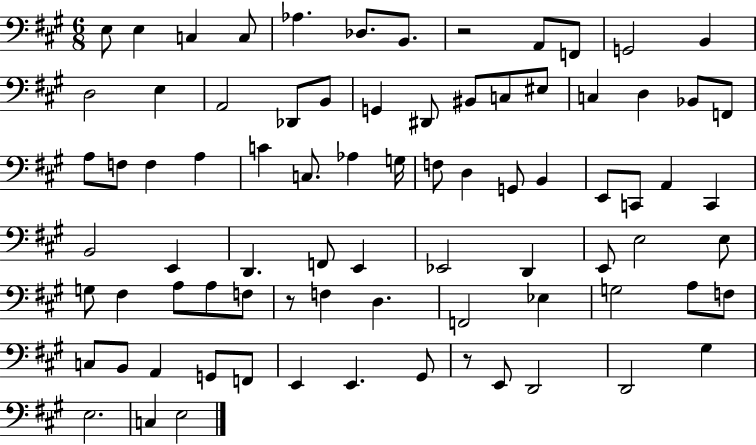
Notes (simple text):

E3/e E3/q C3/q C3/e Ab3/q. Db3/e. B2/e. R/h A2/e F2/e G2/h B2/q D3/h E3/q A2/h Db2/e B2/e G2/q D#2/e B#2/e C3/e E#3/e C3/q D3/q Bb2/e F2/e A3/e F3/e F3/q A3/q C4/q C3/e. Ab3/q G3/s F3/e D3/q G2/e B2/q E2/e C2/e A2/q C2/q B2/h E2/q D2/q. F2/e E2/q Eb2/h D2/q E2/e E3/h E3/e G3/e F#3/q A3/e A3/e F3/e R/e F3/q D3/q. F2/h Eb3/q G3/h A3/e F3/e C3/e B2/e A2/q G2/e F2/e E2/q E2/q. G#2/e R/e E2/e D2/h D2/h G#3/q E3/h. C3/q E3/h